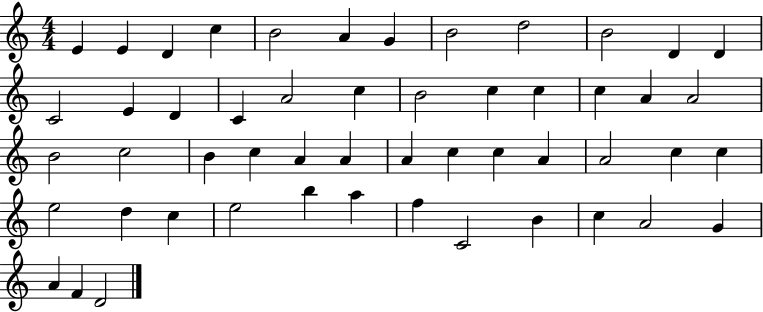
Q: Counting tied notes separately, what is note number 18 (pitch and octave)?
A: C5